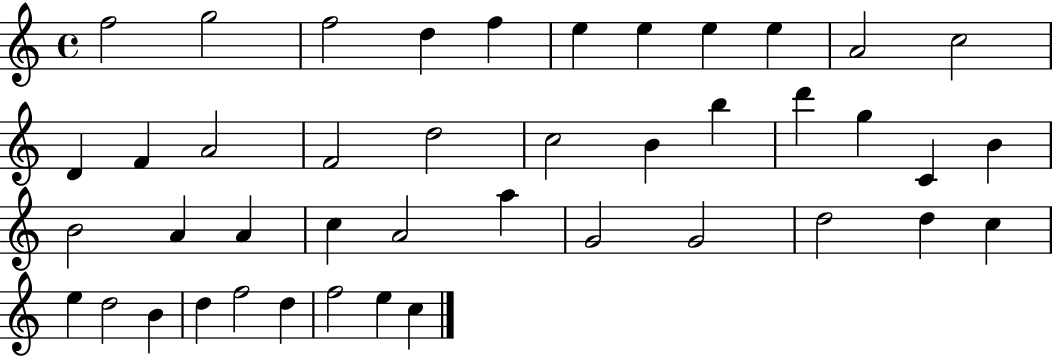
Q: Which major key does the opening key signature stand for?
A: C major